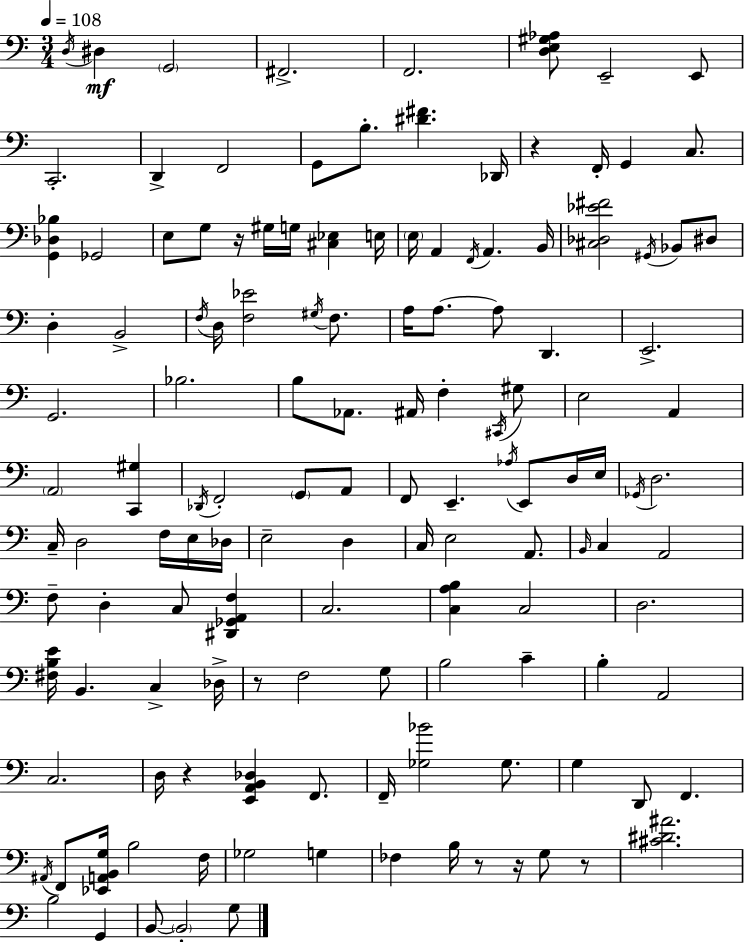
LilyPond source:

{
  \clef bass
  \numericTimeSignature
  \time 3/4
  \key c \major
  \tempo 4 = 108
  \acciaccatura { d16 }\mf dis4 \parenthesize g,2 | fis,2.-> | f,2. | <d e gis aes>8 e,2-- e,8 | \break c,2.-. | d,4-> f,2 | g,8 b8.-. <dis' fis'>4. des,16 | r4 f,16-. g,4 c8. | \break <g, des bes>4 ges,2 | e8 g8 r16 gis16 g16 <cis ees>4 e16 | \parenthesize e16 a,4 \acciaccatura { f,16 } a,4. b,16 | <cis des ees' fis'>2 \acciaccatura { gis,16 } bes,8 dis8 | \break d4-. b,2-> | \acciaccatura { f16 } d16 <f ees'>2 \acciaccatura { gis16 } f8. | a16 a8.~ a8 d,4. | e,2.-> | \break g,2. | bes2. | b8 aes,8. ais,16 f4-. \acciaccatura { cis,16 } gis8 | e2 a,4 | \break \parenthesize a,2 <c, gis>4 | \acciaccatura { des,16 } f,2-. \parenthesize g,8 a,8 | f,8 e,4.-- \acciaccatura { aes16 } e,8 d16 e16 | \acciaccatura { ges,16 } d2. | \break c16-- d2 f16 e16 des16 | e2-- d4 | c16 e2 a,8. | \grace { b,16 } c4 a,2 | \break f8-- d4-. c8 <dis, ges, a, f>4 | c2. | <c a b>4 c2 | d2. | \break <fis b e'>16 b,4. c4-> des16-> | r8 f2 g8 | b2 c'4-- | b4-. a,2 | \break c2. | d16 r4 <e, a, b, des>4 f,8. | f,16-- <ges bes'>2 ges8. | g4 d,8 f,4. | \break \acciaccatura { ais,16 } f,8 <ees, a, b, g>16 b2 f16 | ges2 g4 | fes4 b16 r8 r16 g8 r8 | <cis' dis' ais'>2. | \break b2 g,4 | b,8~ \parenthesize b,2-. g8 | \bar "|."
}